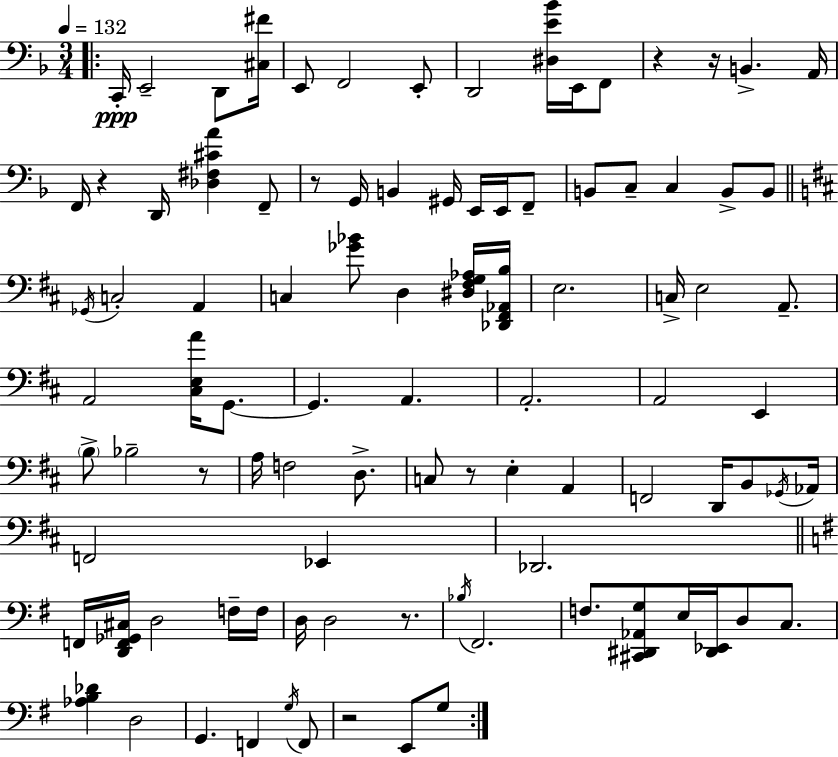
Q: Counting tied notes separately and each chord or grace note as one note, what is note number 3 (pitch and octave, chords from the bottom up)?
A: D2